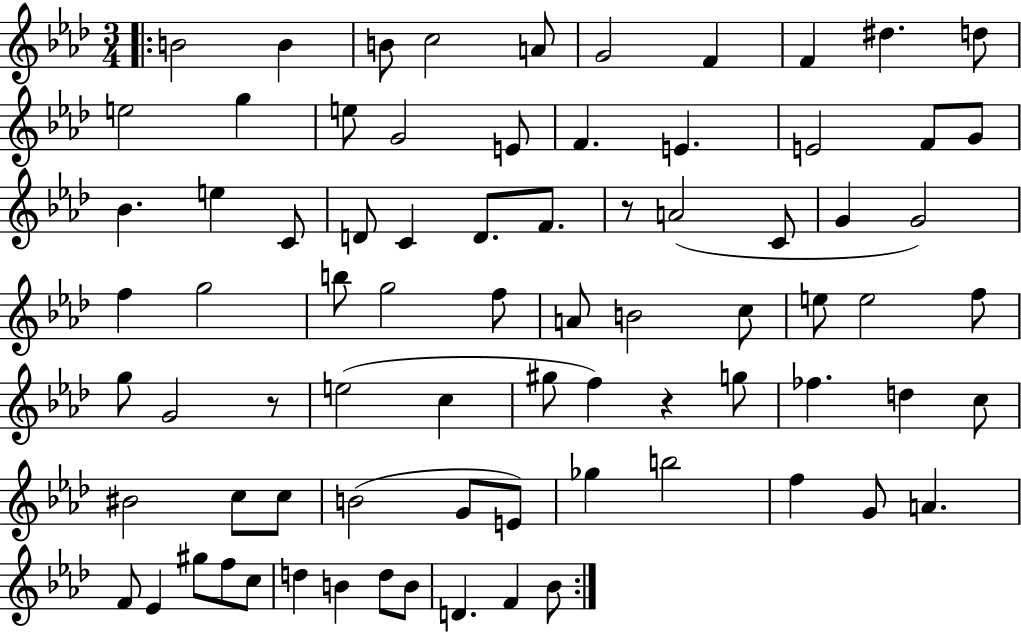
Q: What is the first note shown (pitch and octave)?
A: B4